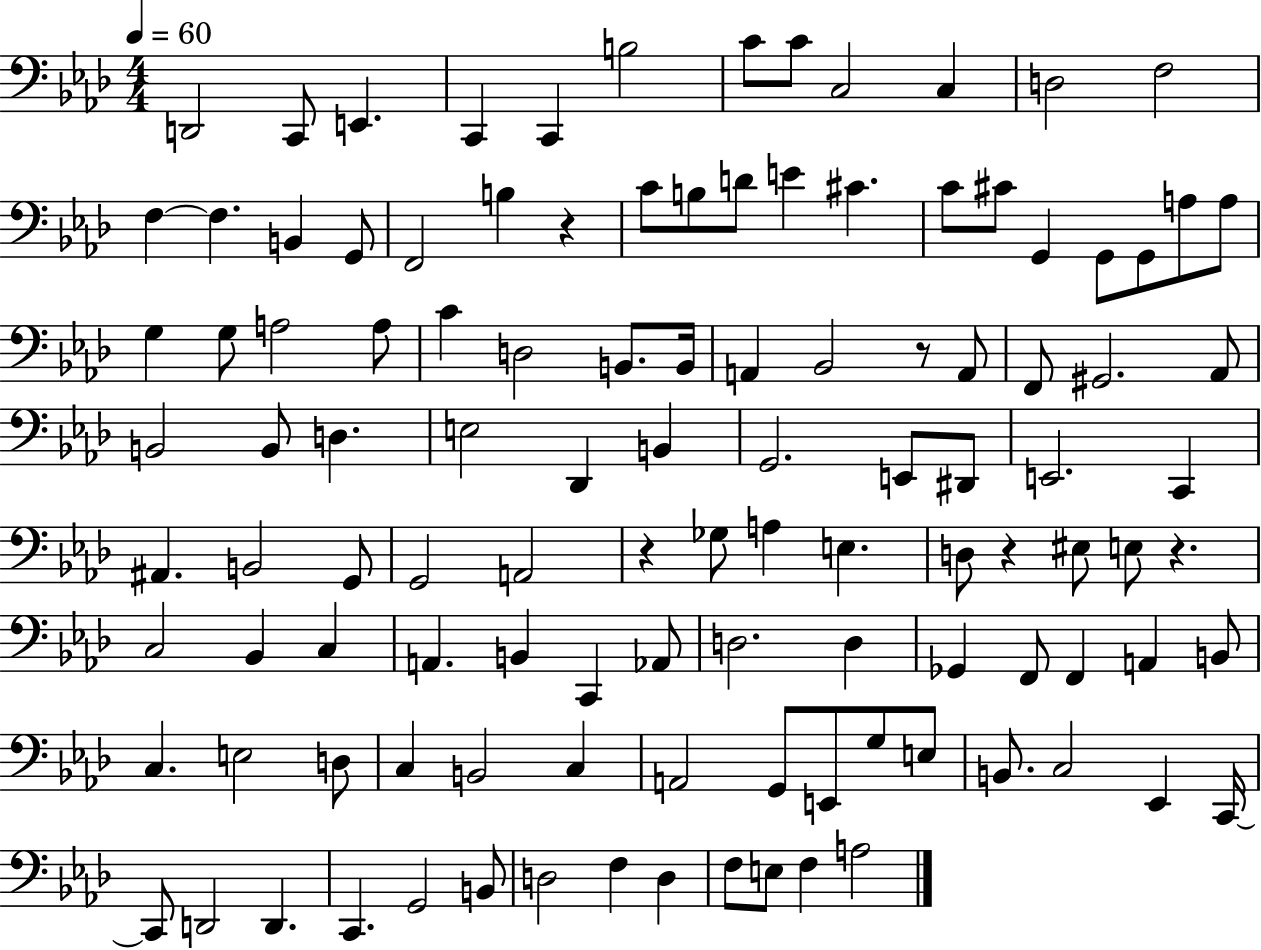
{
  \clef bass
  \numericTimeSignature
  \time 4/4
  \key aes \major
  \tempo 4 = 60
  d,2 c,8 e,4. | c,4 c,4 b2 | c'8 c'8 c2 c4 | d2 f2 | \break f4~ f4. b,4 g,8 | f,2 b4 r4 | c'8 b8 d'8 e'4 cis'4. | c'8 cis'8 g,4 g,8 g,8 a8 a8 | \break g4 g8 a2 a8 | c'4 d2 b,8. b,16 | a,4 bes,2 r8 a,8 | f,8 gis,2. aes,8 | \break b,2 b,8 d4. | e2 des,4 b,4 | g,2. e,8 dis,8 | e,2. c,4 | \break ais,4. b,2 g,8 | g,2 a,2 | r4 ges8 a4 e4. | d8 r4 eis8 e8 r4. | \break c2 bes,4 c4 | a,4. b,4 c,4 aes,8 | d2. d4 | ges,4 f,8 f,4 a,4 b,8 | \break c4. e2 d8 | c4 b,2 c4 | a,2 g,8 e,8 g8 e8 | b,8. c2 ees,4 c,16~ | \break c,8 d,2 d,4. | c,4. g,2 b,8 | d2 f4 d4 | f8 e8 f4 a2 | \break \bar "|."
}